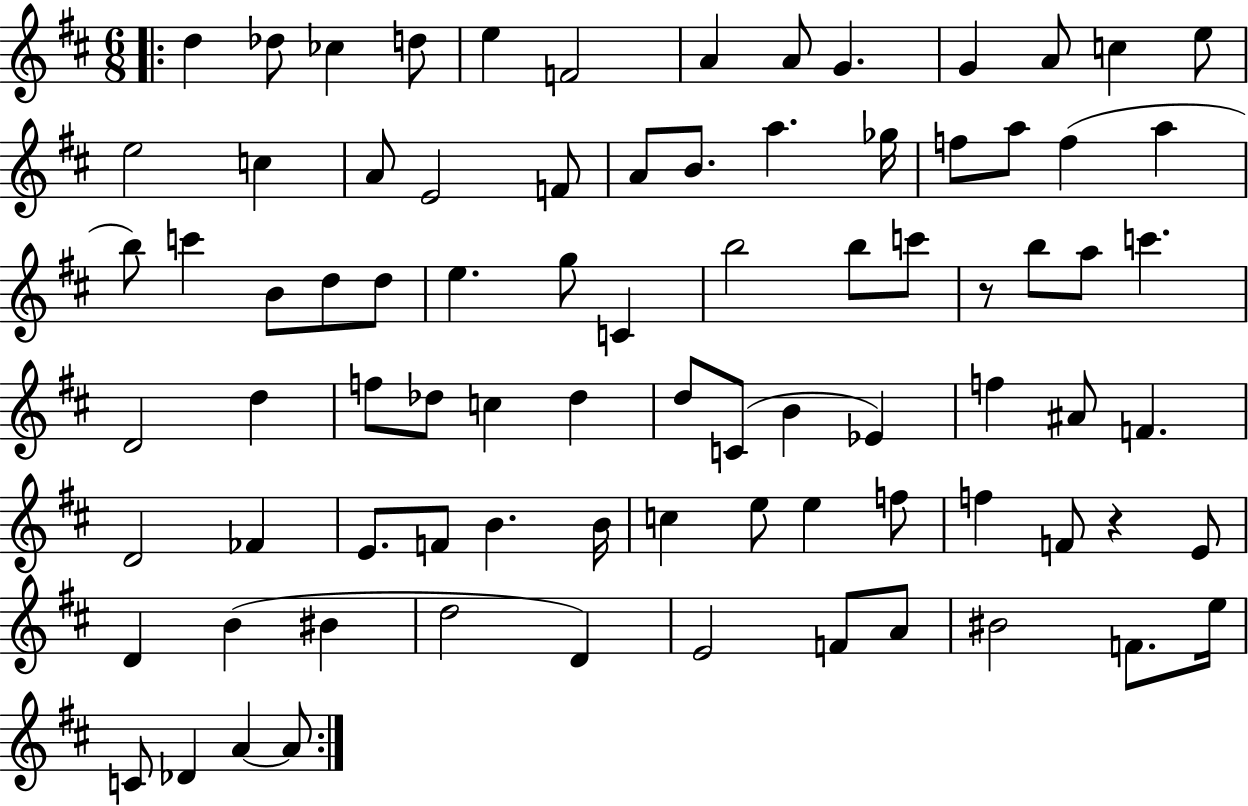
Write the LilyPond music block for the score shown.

{
  \clef treble
  \numericTimeSignature
  \time 6/8
  \key d \major
  \repeat volta 2 { \bar ".|:" d''4 des''8 ces''4 d''8 | e''4 f'2 | a'4 a'8 g'4. | g'4 a'8 c''4 e''8 | \break e''2 c''4 | a'8 e'2 f'8 | a'8 b'8. a''4. ges''16 | f''8 a''8 f''4( a''4 | \break b''8) c'''4 b'8 d''8 d''8 | e''4. g''8 c'4 | b''2 b''8 c'''8 | r8 b''8 a''8 c'''4. | \break d'2 d''4 | f''8 des''8 c''4 des''4 | d''8 c'8( b'4 ees'4) | f''4 ais'8 f'4. | \break d'2 fes'4 | e'8. f'8 b'4. b'16 | c''4 e''8 e''4 f''8 | f''4 f'8 r4 e'8 | \break d'4 b'4( bis'4 | d''2 d'4) | e'2 f'8 a'8 | bis'2 f'8. e''16 | \break c'8 des'4 a'4~ a'8 | }
}